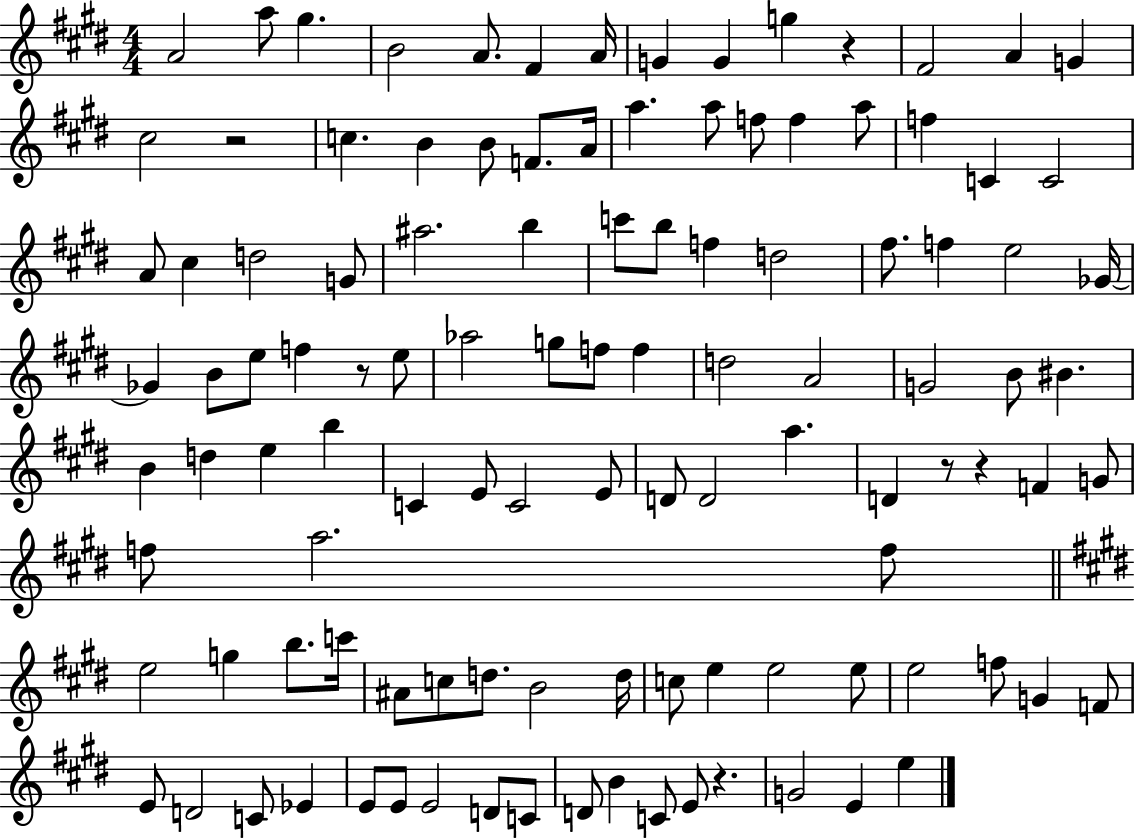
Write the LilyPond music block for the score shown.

{
  \clef treble
  \numericTimeSignature
  \time 4/4
  \key e \major
  a'2 a''8 gis''4. | b'2 a'8. fis'4 a'16 | g'4 g'4 g''4 r4 | fis'2 a'4 g'4 | \break cis''2 r2 | c''4. b'4 b'8 f'8. a'16 | a''4. a''8 f''8 f''4 a''8 | f''4 c'4 c'2 | \break a'8 cis''4 d''2 g'8 | ais''2. b''4 | c'''8 b''8 f''4 d''2 | fis''8. f''4 e''2 ges'16~ | \break ges'4 b'8 e''8 f''4 r8 e''8 | aes''2 g''8 f''8 f''4 | d''2 a'2 | g'2 b'8 bis'4. | \break b'4 d''4 e''4 b''4 | c'4 e'8 c'2 e'8 | d'8 d'2 a''4. | d'4 r8 r4 f'4 g'8 | \break f''8 a''2. f''8 | \bar "||" \break \key e \major e''2 g''4 b''8. c'''16 | ais'8 c''8 d''8. b'2 d''16 | c''8 e''4 e''2 e''8 | e''2 f''8 g'4 f'8 | \break e'8 d'2 c'8 ees'4 | e'8 e'8 e'2 d'8 c'8 | d'8 b'4 c'8 e'8 r4. | g'2 e'4 e''4 | \break \bar "|."
}